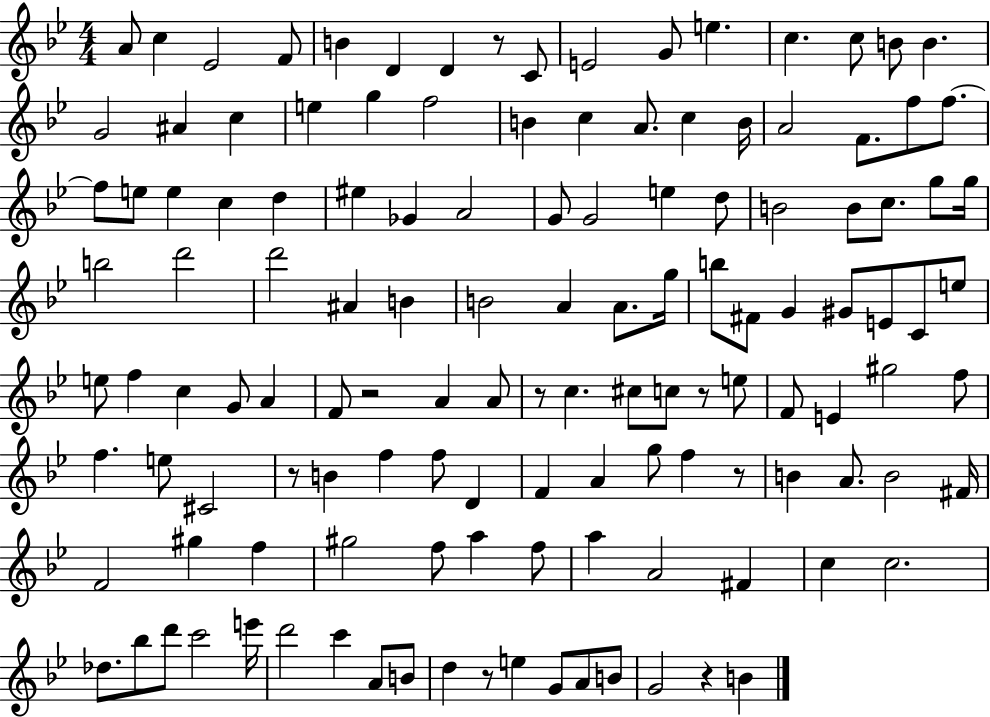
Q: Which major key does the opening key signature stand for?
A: Bb major